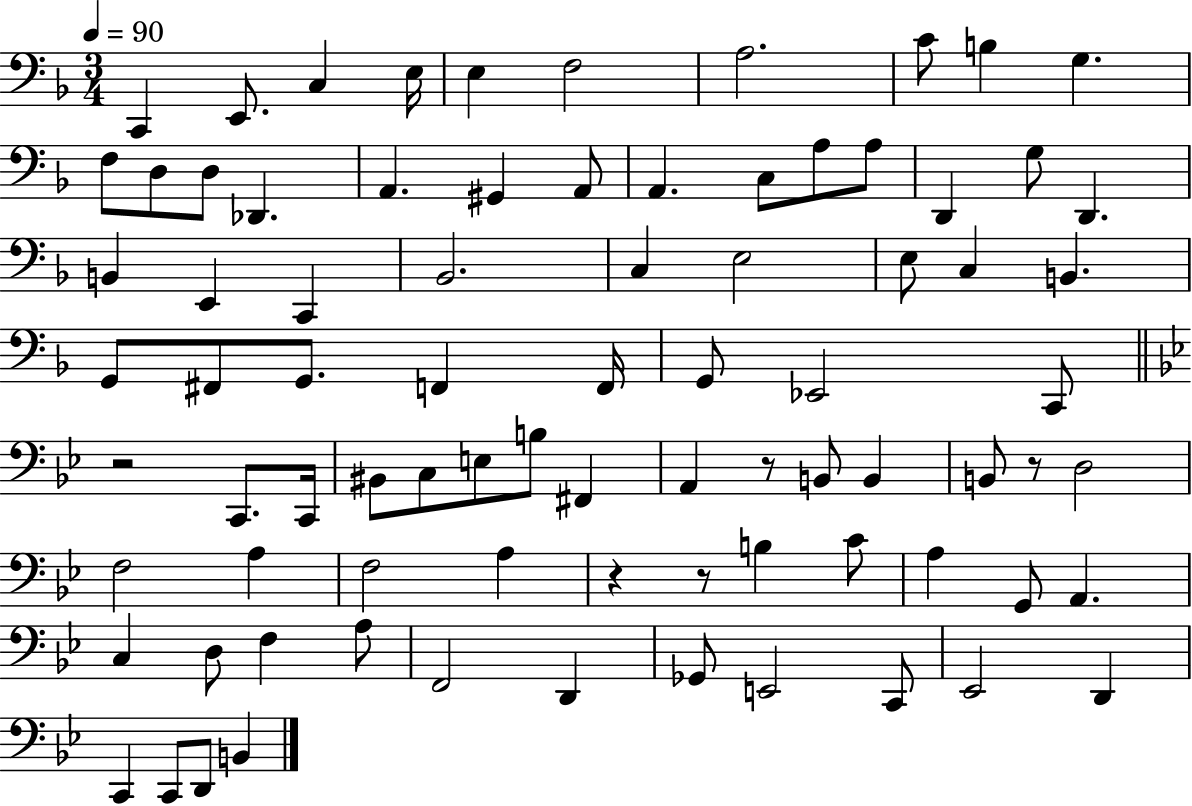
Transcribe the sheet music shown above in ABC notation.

X:1
T:
M:3/4
L:1/8
Q:1/4=90
K:F clef=bass
C,,2 E,,3/2 C,2 E,/2 | E,2 F,4 | A,6 | C =B,2 G,3 |
F, D, D, _D,,3 | A,,3 ^G,,2 A,, | A,,3 C, A, A, | D,,2 G, D,,3 |
=B,,2 E,,2 C,,2 | B,,6 | C,2 E,4 | E, C,2 =B,,3 |
G,, ^F,, G,,3/2 =F,,2 =F,,/2 | G,, _E,,4 C,, ||
K:Bb clef=bass
z4 C,,3/2 C,,/2 | ^B,, C, =E, =B, ^F,,2 | A,,2 z =B,, =B,,2 | =B,, z D,4 |
F,4 A,2 | F,4 A,2 | z2 z =B,2 C | A,2 G,, A,,3 |
C,2 D, F,2 A, | F,,4 D,,2 | _G,, =E,,4 C,, | E,,4 D,,2 |
C,,2 C,, D,, =B,,2 |]